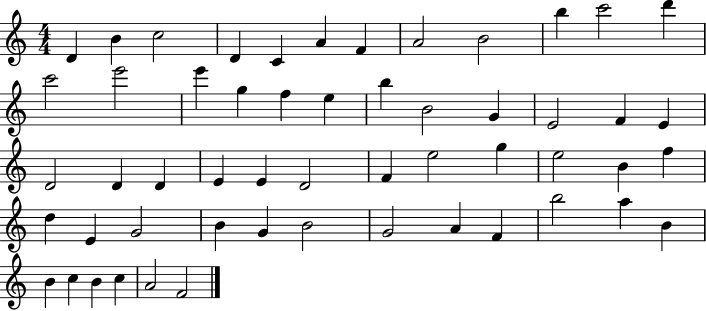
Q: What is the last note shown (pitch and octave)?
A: F4